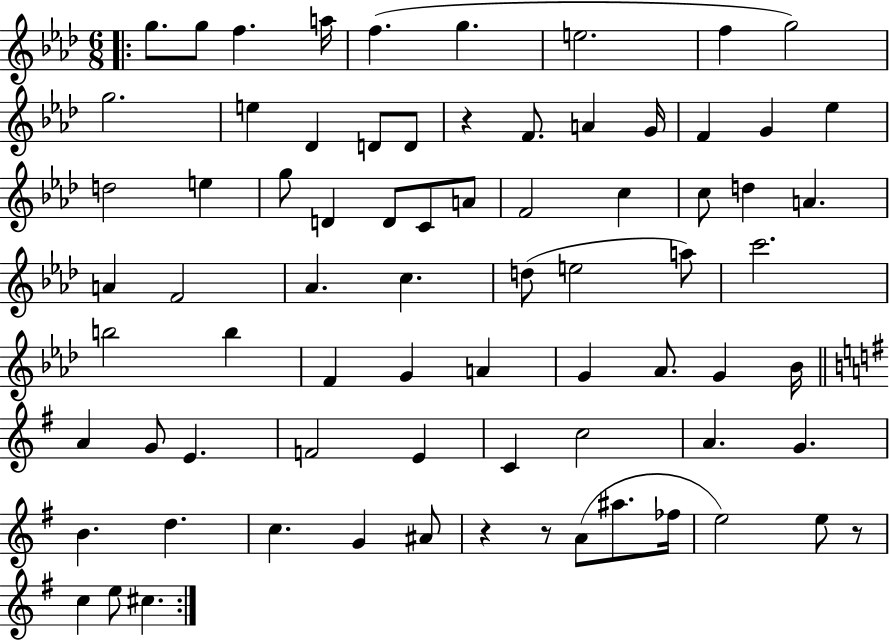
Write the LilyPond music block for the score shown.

{
  \clef treble
  \numericTimeSignature
  \time 6/8
  \key aes \major
  \repeat volta 2 { \bar ".|:" g''8. g''8 f''4. a''16 | f''4.( g''4. | e''2. | f''4 g''2) | \break g''2. | e''4 des'4 d'8 d'8 | r4 f'8. a'4 g'16 | f'4 g'4 ees''4 | \break d''2 e''4 | g''8 d'4 d'8 c'8 a'8 | f'2 c''4 | c''8 d''4 a'4. | \break a'4 f'2 | aes'4. c''4. | d''8( e''2 a''8) | c'''2. | \break b''2 b''4 | f'4 g'4 a'4 | g'4 aes'8. g'4 bes'16 | \bar "||" \break \key g \major a'4 g'8 e'4. | f'2 e'4 | c'4 c''2 | a'4. g'4. | \break b'4. d''4. | c''4. g'4 ais'8 | r4 r8 a'8( ais''8. fes''16 | e''2) e''8 r8 | \break c''4 e''8 cis''4. | }
}